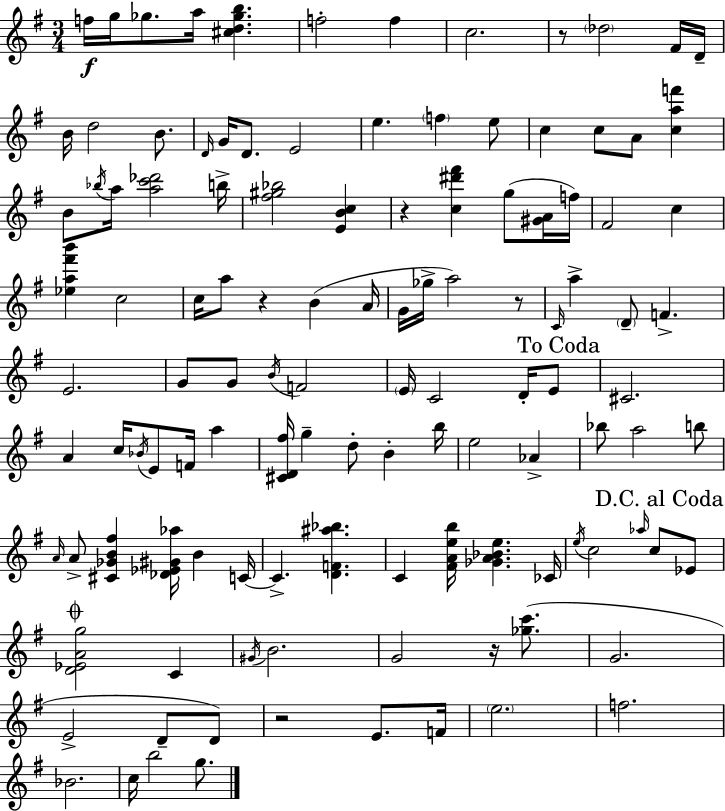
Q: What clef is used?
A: treble